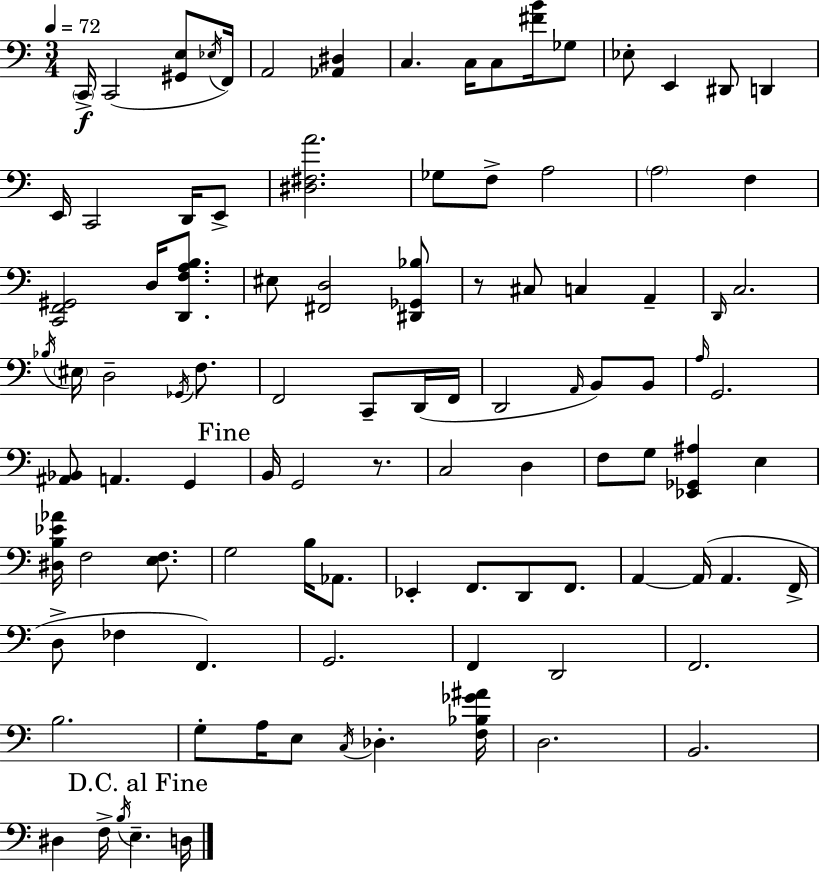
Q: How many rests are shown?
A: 2